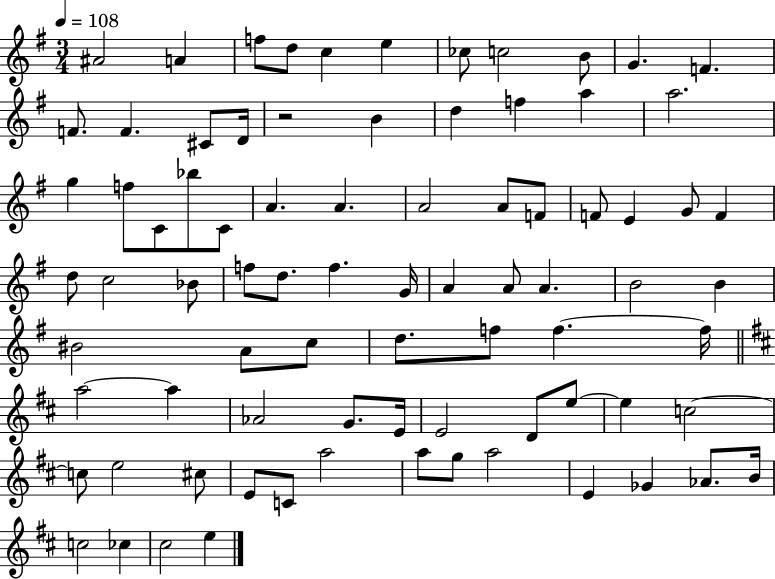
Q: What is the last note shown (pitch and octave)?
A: E5